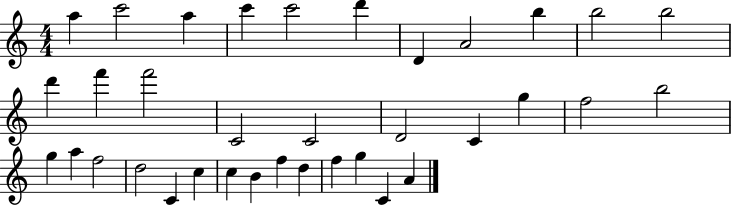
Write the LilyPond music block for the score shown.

{
  \clef treble
  \numericTimeSignature
  \time 4/4
  \key c \major
  a''4 c'''2 a''4 | c'''4 c'''2 d'''4 | d'4 a'2 b''4 | b''2 b''2 | \break d'''4 f'''4 f'''2 | c'2 c'2 | d'2 c'4 g''4 | f''2 b''2 | \break g''4 a''4 f''2 | d''2 c'4 c''4 | c''4 b'4 f''4 d''4 | f''4 g''4 c'4 a'4 | \break \bar "|."
}